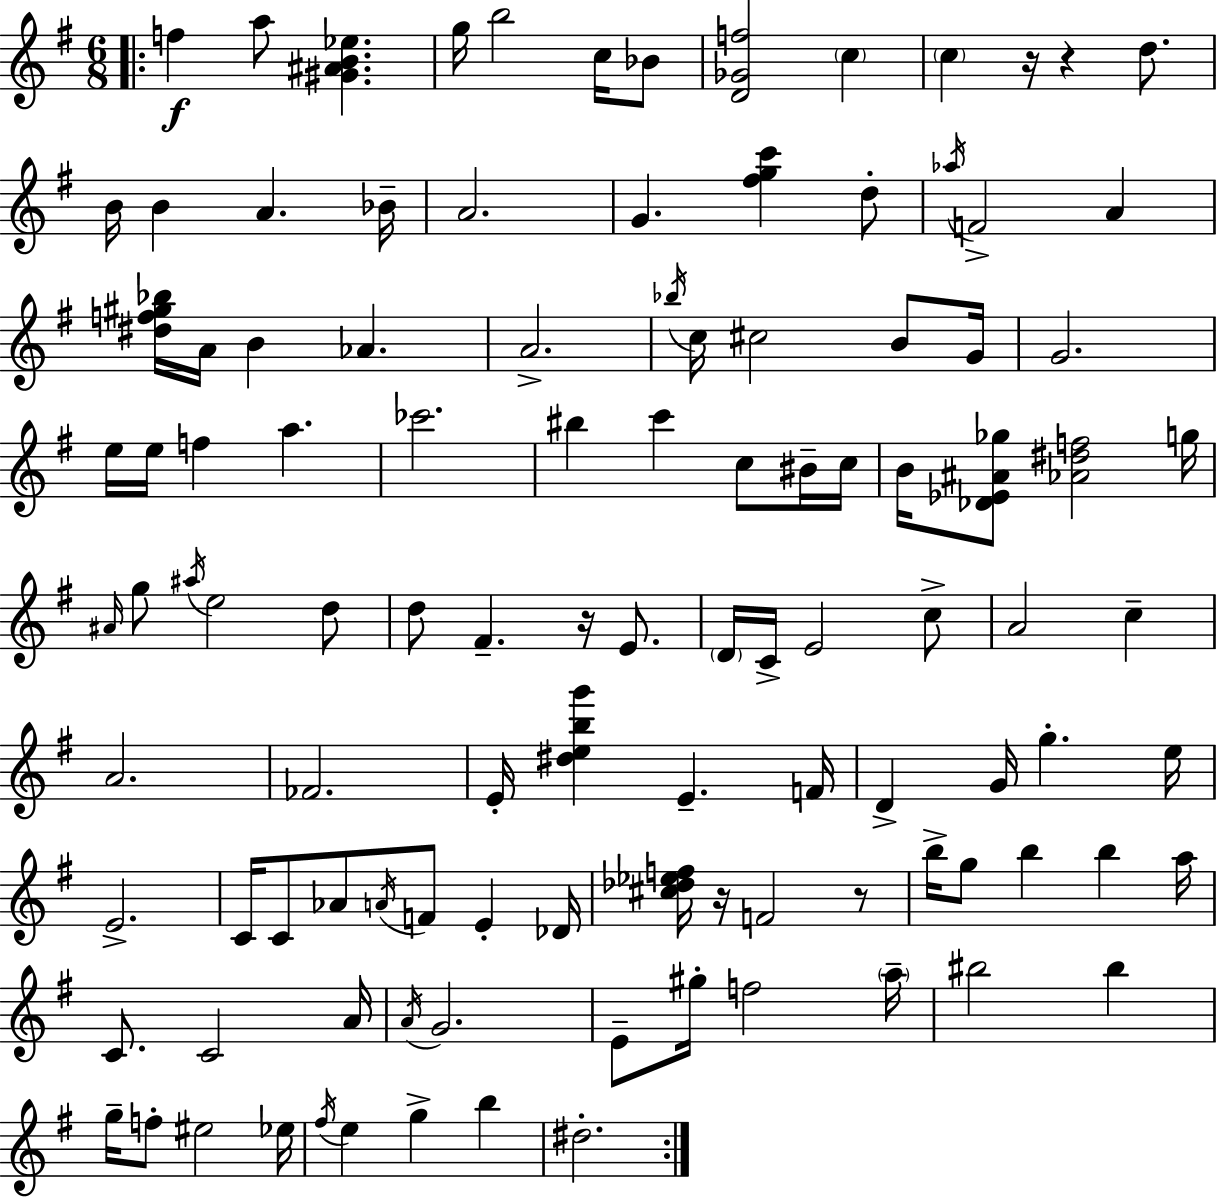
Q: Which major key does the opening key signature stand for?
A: G major